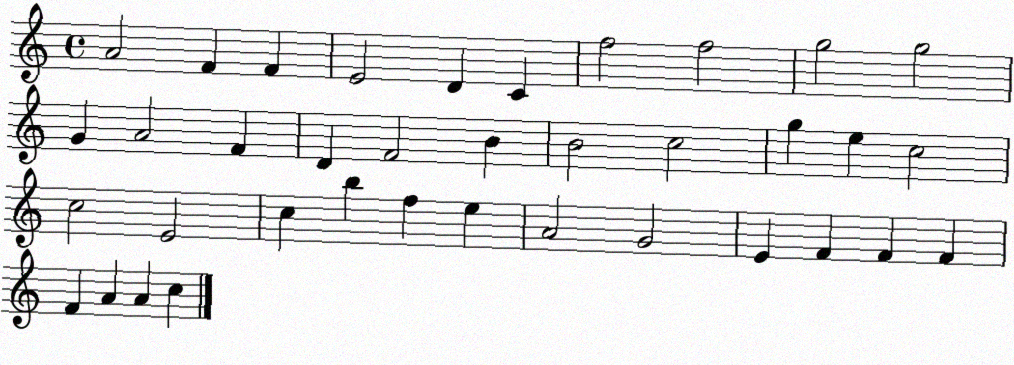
X:1
T:
M:C
L:1/8
K:C
A4 F2 F2 | E4 D2 C2 | f4 f4 | g4 g4 |
G2 A4 F2 | D2 F4 B2 | B4 c4 | g2 e2 c4 |
c4 E4 | c2 b2 f2 e2 | A4 G4 | E2 F2 F2 F2 |
F2 A2 A2 c2 |]